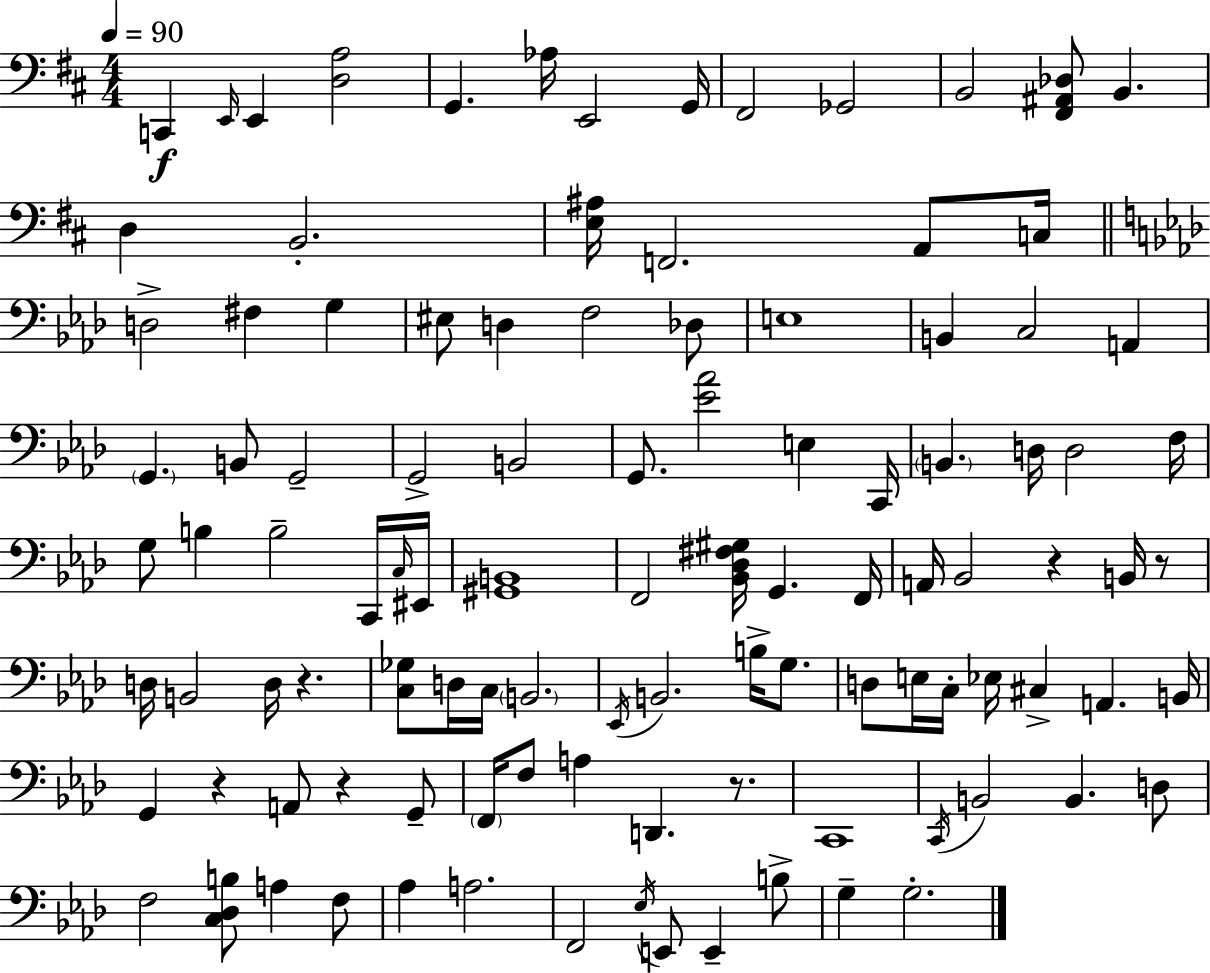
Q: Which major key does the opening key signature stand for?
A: D major